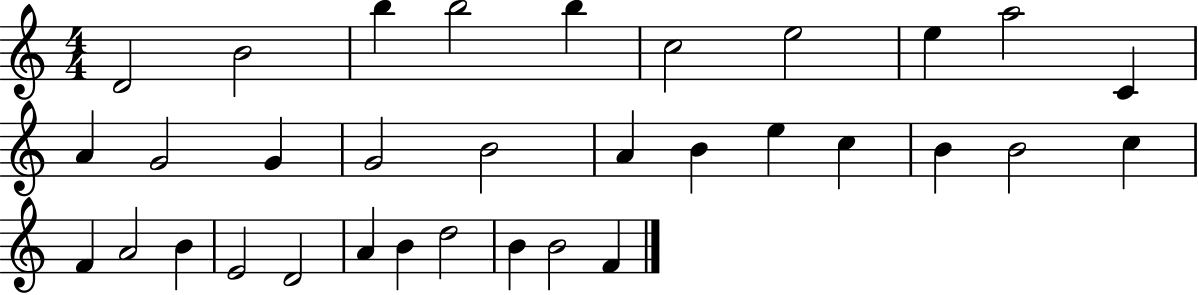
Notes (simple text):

D4/h B4/h B5/q B5/h B5/q C5/h E5/h E5/q A5/h C4/q A4/q G4/h G4/q G4/h B4/h A4/q B4/q E5/q C5/q B4/q B4/h C5/q F4/q A4/h B4/q E4/h D4/h A4/q B4/q D5/h B4/q B4/h F4/q